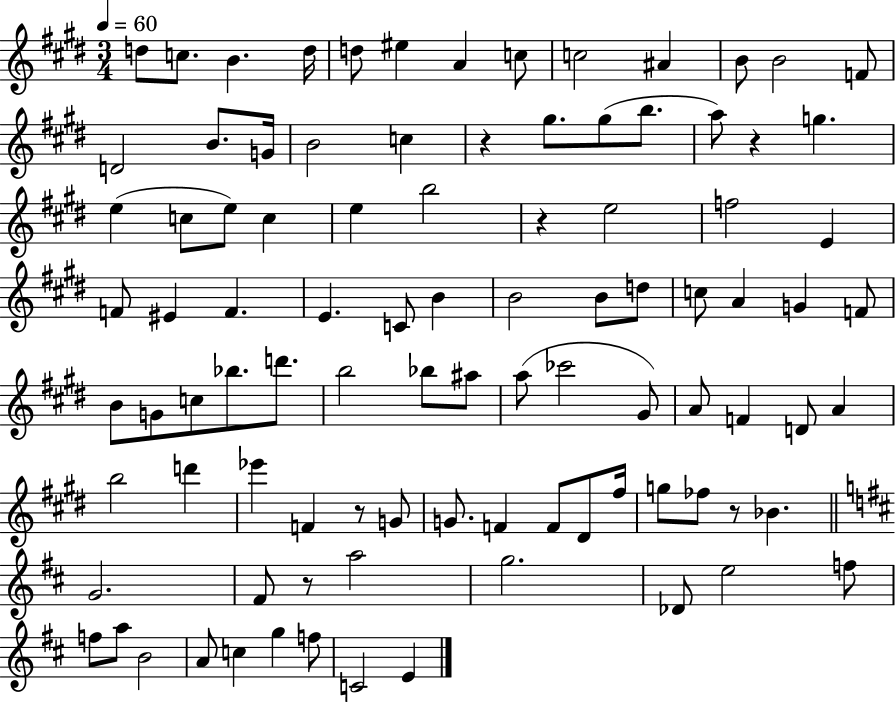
{
  \clef treble
  \numericTimeSignature
  \time 3/4
  \key e \major
  \tempo 4 = 60
  d''8 c''8. b'4. d''16 | d''8 eis''4 a'4 c''8 | c''2 ais'4 | b'8 b'2 f'8 | \break d'2 b'8. g'16 | b'2 c''4 | r4 gis''8. gis''8( b''8. | a''8) r4 g''4. | \break e''4( c''8 e''8) c''4 | e''4 b''2 | r4 e''2 | f''2 e'4 | \break f'8 eis'4 f'4. | e'4. c'8 b'4 | b'2 b'8 d''8 | c''8 a'4 g'4 f'8 | \break b'8 g'8 c''8 bes''8. d'''8. | b''2 bes''8 ais''8 | a''8( ces'''2 gis'8) | a'8 f'4 d'8 a'4 | \break b''2 d'''4 | ees'''4 f'4 r8 g'8 | g'8. f'4 f'8 dis'8 fis''16 | g''8 fes''8 r8 bes'4. | \break \bar "||" \break \key d \major g'2. | fis'8 r8 a''2 | g''2. | des'8 e''2 f''8 | \break f''8 a''8 b'2 | a'8 c''4 g''4 f''8 | c'2 e'4 | \bar "|."
}